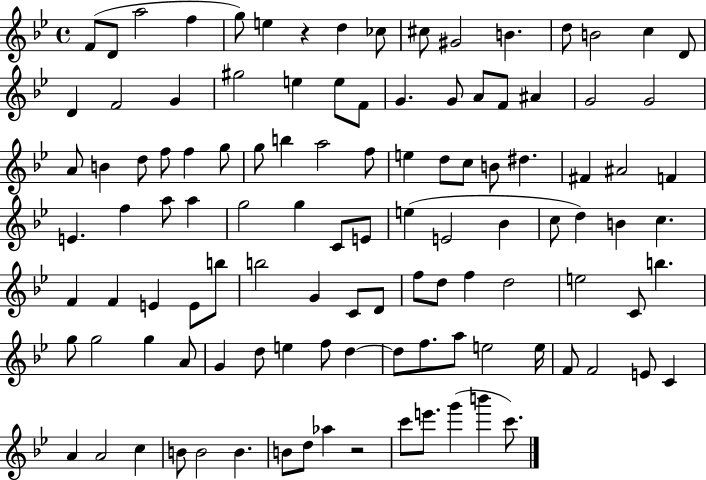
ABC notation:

X:1
T:
M:C
L:1/8
K:Bb
(F D a4 f2 | g) =e2 z2 d2 _c | ^c ^G4 =B3 | d =B4 c2 D |
D2 F4 G2 | ^g4 =e2 =e F | G3 G A F ^A2 | G4 G4 |
A =B2 d f f2 g | g =b2 a4 f | =e2 d c =B ^d3 | ^F2 ^A4 =F2 |
=E3 f2 a a2 | g4 g2 C =E | (=e2 =E4 B2 | c d2) =B2 c3 |
F2 F2 =E2 =E =b | =b4 G2 C D | f d f2 d4 | =e4 C =b3 |
g g4 g2 A | G2 d =e2 f d2- | d f3/2 a =e4 =e/2 | F F4 =E C2 |
A2 A4 c2 | =B =B4 =B3 | =B d _a2 z4 | c' =e'3/2 (g'2 =b'2 c'3/2) |]